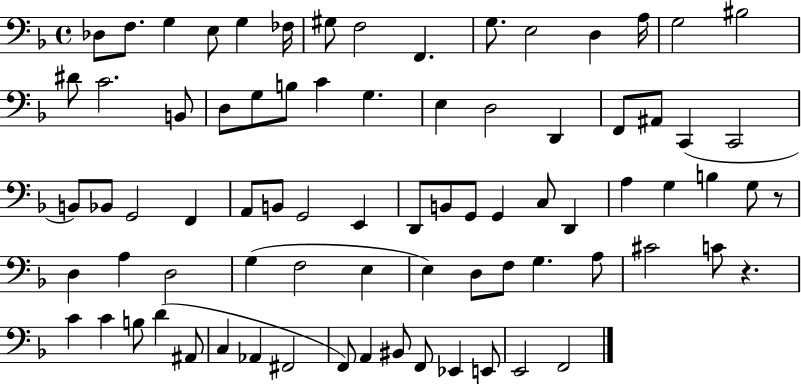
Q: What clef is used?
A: bass